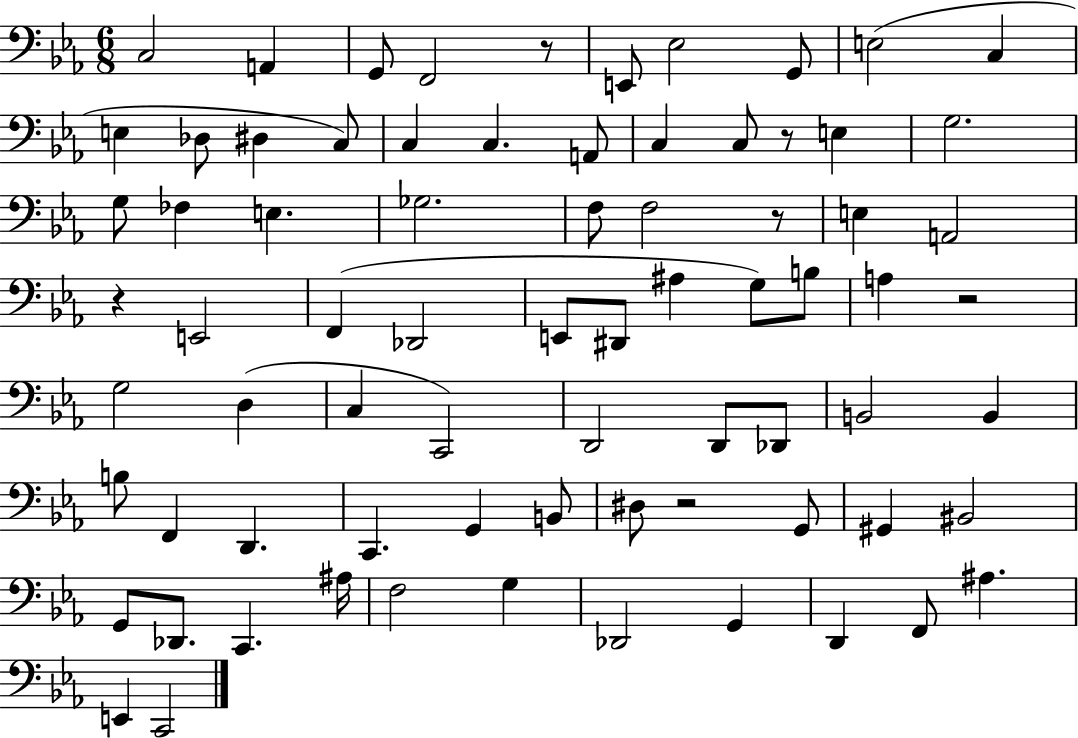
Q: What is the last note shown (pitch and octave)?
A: C2